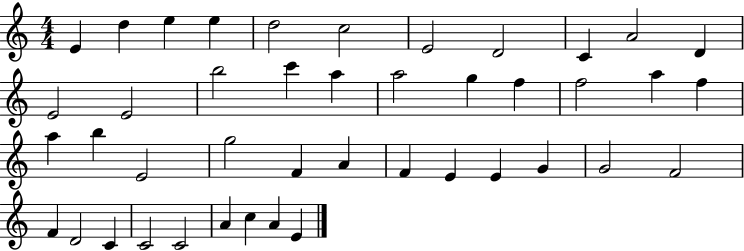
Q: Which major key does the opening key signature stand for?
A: C major